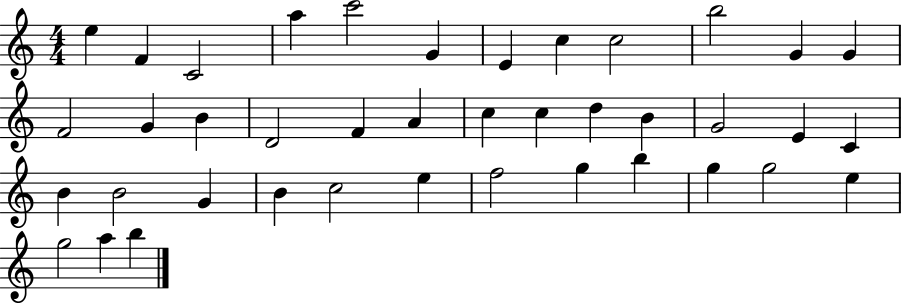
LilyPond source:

{
  \clef treble
  \numericTimeSignature
  \time 4/4
  \key c \major
  e''4 f'4 c'2 | a''4 c'''2 g'4 | e'4 c''4 c''2 | b''2 g'4 g'4 | \break f'2 g'4 b'4 | d'2 f'4 a'4 | c''4 c''4 d''4 b'4 | g'2 e'4 c'4 | \break b'4 b'2 g'4 | b'4 c''2 e''4 | f''2 g''4 b''4 | g''4 g''2 e''4 | \break g''2 a''4 b''4 | \bar "|."
}